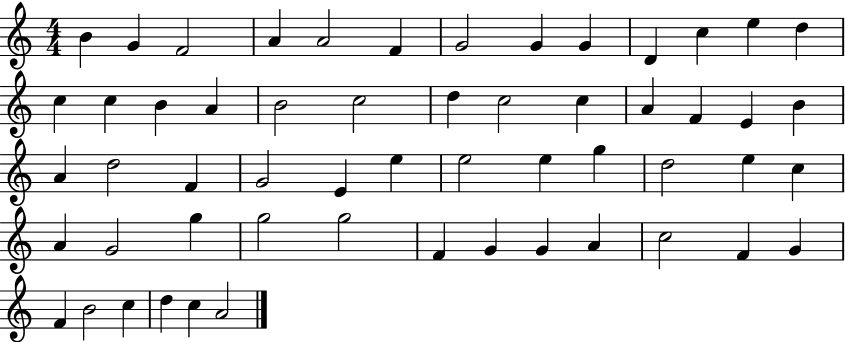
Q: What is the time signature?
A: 4/4